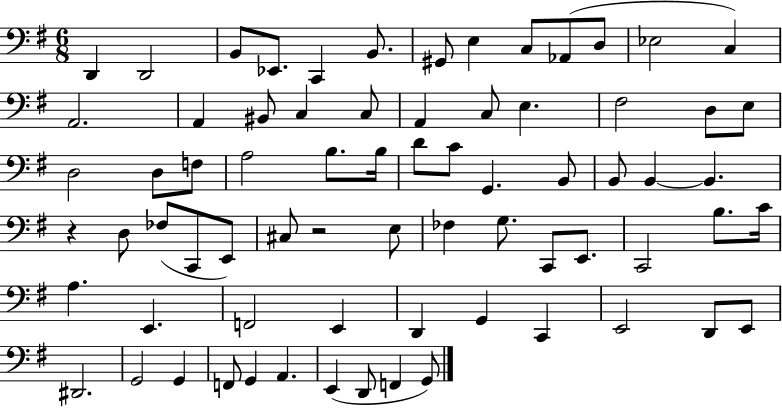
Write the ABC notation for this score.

X:1
T:
M:6/8
L:1/8
K:G clef=bass
D,,2 D,,4 | B,, _E,,3/2 C,,2 B,,3/2 | ^G,, E,2 C, (_A,, D, | _E,4 C,2) |
A,,6 | A,,2 ^B,, C,2 C, | A,,2 C, E,3 | F,4 D, E, |
D,4 D, =F, | A,4 B,3/2 B,/2 | D C G,,3 B,, | B,, B,,2- B,,3 |
z2 D, (_F, C,, E,,) | ^C, z4 E, | _F,2 G,3/2 C,, E,,3/2 | C,,4 B,3/2 C/2 |
A,3 E,,3 | =F,,4 E,,2 | D,,2 G,,2 C,,2 | E,,4 D,, E,, |
^D,,6 | G,,4 G,,2 | =F,, G,,2 A,,3 | (E,,2 D,, =F,,2 G,,) |]